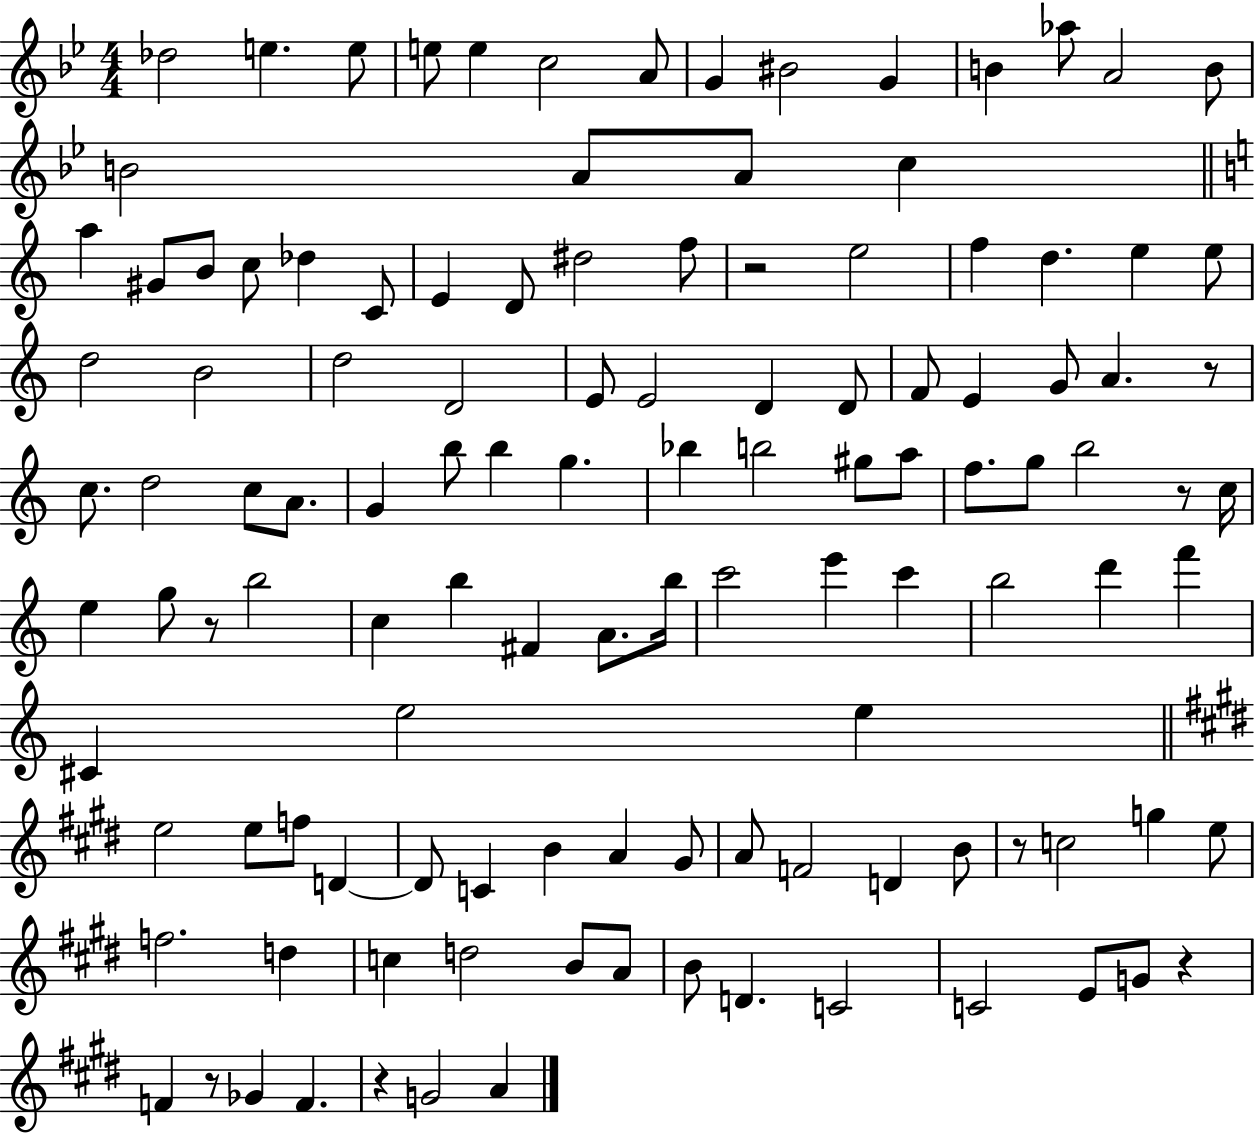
{
  \clef treble
  \numericTimeSignature
  \time 4/4
  \key bes \major
  des''2 e''4. e''8 | e''8 e''4 c''2 a'8 | g'4 bis'2 g'4 | b'4 aes''8 a'2 b'8 | \break b'2 a'8 a'8 c''4 | \bar "||" \break \key c \major a''4 gis'8 b'8 c''8 des''4 c'8 | e'4 d'8 dis''2 f''8 | r2 e''2 | f''4 d''4. e''4 e''8 | \break d''2 b'2 | d''2 d'2 | e'8 e'2 d'4 d'8 | f'8 e'4 g'8 a'4. r8 | \break c''8. d''2 c''8 a'8. | g'4 b''8 b''4 g''4. | bes''4 b''2 gis''8 a''8 | f''8. g''8 b''2 r8 c''16 | \break e''4 g''8 r8 b''2 | c''4 b''4 fis'4 a'8. b''16 | c'''2 e'''4 c'''4 | b''2 d'''4 f'''4 | \break cis'4 e''2 e''4 | \bar "||" \break \key e \major e''2 e''8 f''8 d'4~ | d'8 c'4 b'4 a'4 gis'8 | a'8 f'2 d'4 b'8 | r8 c''2 g''4 e''8 | \break f''2. d''4 | c''4 d''2 b'8 a'8 | b'8 d'4. c'2 | c'2 e'8 g'8 r4 | \break f'4 r8 ges'4 f'4. | r4 g'2 a'4 | \bar "|."
}